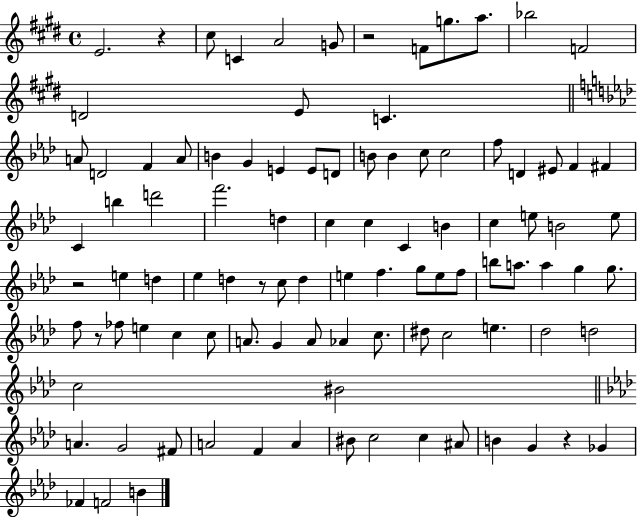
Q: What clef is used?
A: treble